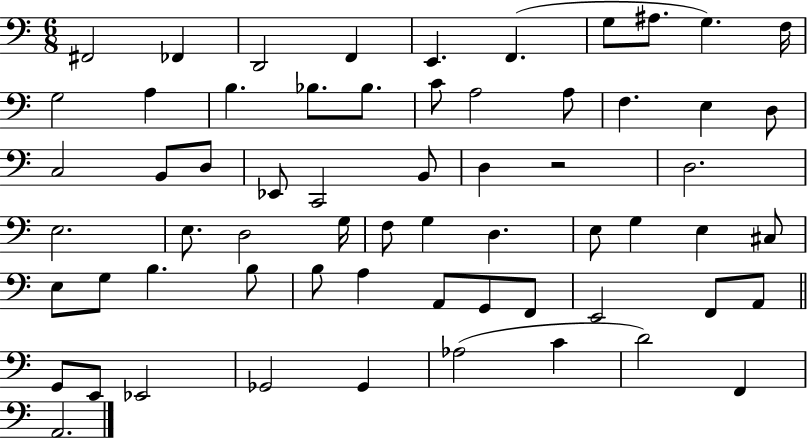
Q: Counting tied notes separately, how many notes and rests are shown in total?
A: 63